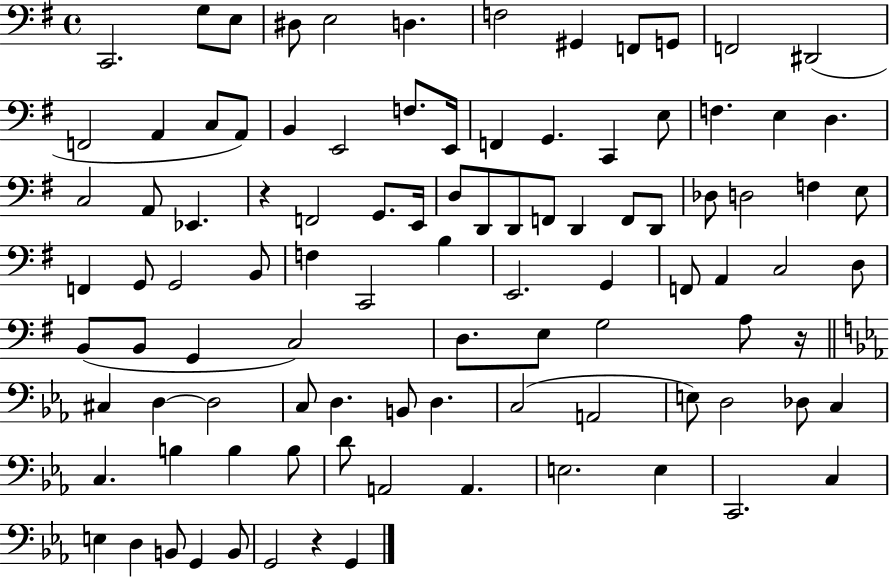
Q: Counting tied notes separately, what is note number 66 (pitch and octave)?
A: C#3